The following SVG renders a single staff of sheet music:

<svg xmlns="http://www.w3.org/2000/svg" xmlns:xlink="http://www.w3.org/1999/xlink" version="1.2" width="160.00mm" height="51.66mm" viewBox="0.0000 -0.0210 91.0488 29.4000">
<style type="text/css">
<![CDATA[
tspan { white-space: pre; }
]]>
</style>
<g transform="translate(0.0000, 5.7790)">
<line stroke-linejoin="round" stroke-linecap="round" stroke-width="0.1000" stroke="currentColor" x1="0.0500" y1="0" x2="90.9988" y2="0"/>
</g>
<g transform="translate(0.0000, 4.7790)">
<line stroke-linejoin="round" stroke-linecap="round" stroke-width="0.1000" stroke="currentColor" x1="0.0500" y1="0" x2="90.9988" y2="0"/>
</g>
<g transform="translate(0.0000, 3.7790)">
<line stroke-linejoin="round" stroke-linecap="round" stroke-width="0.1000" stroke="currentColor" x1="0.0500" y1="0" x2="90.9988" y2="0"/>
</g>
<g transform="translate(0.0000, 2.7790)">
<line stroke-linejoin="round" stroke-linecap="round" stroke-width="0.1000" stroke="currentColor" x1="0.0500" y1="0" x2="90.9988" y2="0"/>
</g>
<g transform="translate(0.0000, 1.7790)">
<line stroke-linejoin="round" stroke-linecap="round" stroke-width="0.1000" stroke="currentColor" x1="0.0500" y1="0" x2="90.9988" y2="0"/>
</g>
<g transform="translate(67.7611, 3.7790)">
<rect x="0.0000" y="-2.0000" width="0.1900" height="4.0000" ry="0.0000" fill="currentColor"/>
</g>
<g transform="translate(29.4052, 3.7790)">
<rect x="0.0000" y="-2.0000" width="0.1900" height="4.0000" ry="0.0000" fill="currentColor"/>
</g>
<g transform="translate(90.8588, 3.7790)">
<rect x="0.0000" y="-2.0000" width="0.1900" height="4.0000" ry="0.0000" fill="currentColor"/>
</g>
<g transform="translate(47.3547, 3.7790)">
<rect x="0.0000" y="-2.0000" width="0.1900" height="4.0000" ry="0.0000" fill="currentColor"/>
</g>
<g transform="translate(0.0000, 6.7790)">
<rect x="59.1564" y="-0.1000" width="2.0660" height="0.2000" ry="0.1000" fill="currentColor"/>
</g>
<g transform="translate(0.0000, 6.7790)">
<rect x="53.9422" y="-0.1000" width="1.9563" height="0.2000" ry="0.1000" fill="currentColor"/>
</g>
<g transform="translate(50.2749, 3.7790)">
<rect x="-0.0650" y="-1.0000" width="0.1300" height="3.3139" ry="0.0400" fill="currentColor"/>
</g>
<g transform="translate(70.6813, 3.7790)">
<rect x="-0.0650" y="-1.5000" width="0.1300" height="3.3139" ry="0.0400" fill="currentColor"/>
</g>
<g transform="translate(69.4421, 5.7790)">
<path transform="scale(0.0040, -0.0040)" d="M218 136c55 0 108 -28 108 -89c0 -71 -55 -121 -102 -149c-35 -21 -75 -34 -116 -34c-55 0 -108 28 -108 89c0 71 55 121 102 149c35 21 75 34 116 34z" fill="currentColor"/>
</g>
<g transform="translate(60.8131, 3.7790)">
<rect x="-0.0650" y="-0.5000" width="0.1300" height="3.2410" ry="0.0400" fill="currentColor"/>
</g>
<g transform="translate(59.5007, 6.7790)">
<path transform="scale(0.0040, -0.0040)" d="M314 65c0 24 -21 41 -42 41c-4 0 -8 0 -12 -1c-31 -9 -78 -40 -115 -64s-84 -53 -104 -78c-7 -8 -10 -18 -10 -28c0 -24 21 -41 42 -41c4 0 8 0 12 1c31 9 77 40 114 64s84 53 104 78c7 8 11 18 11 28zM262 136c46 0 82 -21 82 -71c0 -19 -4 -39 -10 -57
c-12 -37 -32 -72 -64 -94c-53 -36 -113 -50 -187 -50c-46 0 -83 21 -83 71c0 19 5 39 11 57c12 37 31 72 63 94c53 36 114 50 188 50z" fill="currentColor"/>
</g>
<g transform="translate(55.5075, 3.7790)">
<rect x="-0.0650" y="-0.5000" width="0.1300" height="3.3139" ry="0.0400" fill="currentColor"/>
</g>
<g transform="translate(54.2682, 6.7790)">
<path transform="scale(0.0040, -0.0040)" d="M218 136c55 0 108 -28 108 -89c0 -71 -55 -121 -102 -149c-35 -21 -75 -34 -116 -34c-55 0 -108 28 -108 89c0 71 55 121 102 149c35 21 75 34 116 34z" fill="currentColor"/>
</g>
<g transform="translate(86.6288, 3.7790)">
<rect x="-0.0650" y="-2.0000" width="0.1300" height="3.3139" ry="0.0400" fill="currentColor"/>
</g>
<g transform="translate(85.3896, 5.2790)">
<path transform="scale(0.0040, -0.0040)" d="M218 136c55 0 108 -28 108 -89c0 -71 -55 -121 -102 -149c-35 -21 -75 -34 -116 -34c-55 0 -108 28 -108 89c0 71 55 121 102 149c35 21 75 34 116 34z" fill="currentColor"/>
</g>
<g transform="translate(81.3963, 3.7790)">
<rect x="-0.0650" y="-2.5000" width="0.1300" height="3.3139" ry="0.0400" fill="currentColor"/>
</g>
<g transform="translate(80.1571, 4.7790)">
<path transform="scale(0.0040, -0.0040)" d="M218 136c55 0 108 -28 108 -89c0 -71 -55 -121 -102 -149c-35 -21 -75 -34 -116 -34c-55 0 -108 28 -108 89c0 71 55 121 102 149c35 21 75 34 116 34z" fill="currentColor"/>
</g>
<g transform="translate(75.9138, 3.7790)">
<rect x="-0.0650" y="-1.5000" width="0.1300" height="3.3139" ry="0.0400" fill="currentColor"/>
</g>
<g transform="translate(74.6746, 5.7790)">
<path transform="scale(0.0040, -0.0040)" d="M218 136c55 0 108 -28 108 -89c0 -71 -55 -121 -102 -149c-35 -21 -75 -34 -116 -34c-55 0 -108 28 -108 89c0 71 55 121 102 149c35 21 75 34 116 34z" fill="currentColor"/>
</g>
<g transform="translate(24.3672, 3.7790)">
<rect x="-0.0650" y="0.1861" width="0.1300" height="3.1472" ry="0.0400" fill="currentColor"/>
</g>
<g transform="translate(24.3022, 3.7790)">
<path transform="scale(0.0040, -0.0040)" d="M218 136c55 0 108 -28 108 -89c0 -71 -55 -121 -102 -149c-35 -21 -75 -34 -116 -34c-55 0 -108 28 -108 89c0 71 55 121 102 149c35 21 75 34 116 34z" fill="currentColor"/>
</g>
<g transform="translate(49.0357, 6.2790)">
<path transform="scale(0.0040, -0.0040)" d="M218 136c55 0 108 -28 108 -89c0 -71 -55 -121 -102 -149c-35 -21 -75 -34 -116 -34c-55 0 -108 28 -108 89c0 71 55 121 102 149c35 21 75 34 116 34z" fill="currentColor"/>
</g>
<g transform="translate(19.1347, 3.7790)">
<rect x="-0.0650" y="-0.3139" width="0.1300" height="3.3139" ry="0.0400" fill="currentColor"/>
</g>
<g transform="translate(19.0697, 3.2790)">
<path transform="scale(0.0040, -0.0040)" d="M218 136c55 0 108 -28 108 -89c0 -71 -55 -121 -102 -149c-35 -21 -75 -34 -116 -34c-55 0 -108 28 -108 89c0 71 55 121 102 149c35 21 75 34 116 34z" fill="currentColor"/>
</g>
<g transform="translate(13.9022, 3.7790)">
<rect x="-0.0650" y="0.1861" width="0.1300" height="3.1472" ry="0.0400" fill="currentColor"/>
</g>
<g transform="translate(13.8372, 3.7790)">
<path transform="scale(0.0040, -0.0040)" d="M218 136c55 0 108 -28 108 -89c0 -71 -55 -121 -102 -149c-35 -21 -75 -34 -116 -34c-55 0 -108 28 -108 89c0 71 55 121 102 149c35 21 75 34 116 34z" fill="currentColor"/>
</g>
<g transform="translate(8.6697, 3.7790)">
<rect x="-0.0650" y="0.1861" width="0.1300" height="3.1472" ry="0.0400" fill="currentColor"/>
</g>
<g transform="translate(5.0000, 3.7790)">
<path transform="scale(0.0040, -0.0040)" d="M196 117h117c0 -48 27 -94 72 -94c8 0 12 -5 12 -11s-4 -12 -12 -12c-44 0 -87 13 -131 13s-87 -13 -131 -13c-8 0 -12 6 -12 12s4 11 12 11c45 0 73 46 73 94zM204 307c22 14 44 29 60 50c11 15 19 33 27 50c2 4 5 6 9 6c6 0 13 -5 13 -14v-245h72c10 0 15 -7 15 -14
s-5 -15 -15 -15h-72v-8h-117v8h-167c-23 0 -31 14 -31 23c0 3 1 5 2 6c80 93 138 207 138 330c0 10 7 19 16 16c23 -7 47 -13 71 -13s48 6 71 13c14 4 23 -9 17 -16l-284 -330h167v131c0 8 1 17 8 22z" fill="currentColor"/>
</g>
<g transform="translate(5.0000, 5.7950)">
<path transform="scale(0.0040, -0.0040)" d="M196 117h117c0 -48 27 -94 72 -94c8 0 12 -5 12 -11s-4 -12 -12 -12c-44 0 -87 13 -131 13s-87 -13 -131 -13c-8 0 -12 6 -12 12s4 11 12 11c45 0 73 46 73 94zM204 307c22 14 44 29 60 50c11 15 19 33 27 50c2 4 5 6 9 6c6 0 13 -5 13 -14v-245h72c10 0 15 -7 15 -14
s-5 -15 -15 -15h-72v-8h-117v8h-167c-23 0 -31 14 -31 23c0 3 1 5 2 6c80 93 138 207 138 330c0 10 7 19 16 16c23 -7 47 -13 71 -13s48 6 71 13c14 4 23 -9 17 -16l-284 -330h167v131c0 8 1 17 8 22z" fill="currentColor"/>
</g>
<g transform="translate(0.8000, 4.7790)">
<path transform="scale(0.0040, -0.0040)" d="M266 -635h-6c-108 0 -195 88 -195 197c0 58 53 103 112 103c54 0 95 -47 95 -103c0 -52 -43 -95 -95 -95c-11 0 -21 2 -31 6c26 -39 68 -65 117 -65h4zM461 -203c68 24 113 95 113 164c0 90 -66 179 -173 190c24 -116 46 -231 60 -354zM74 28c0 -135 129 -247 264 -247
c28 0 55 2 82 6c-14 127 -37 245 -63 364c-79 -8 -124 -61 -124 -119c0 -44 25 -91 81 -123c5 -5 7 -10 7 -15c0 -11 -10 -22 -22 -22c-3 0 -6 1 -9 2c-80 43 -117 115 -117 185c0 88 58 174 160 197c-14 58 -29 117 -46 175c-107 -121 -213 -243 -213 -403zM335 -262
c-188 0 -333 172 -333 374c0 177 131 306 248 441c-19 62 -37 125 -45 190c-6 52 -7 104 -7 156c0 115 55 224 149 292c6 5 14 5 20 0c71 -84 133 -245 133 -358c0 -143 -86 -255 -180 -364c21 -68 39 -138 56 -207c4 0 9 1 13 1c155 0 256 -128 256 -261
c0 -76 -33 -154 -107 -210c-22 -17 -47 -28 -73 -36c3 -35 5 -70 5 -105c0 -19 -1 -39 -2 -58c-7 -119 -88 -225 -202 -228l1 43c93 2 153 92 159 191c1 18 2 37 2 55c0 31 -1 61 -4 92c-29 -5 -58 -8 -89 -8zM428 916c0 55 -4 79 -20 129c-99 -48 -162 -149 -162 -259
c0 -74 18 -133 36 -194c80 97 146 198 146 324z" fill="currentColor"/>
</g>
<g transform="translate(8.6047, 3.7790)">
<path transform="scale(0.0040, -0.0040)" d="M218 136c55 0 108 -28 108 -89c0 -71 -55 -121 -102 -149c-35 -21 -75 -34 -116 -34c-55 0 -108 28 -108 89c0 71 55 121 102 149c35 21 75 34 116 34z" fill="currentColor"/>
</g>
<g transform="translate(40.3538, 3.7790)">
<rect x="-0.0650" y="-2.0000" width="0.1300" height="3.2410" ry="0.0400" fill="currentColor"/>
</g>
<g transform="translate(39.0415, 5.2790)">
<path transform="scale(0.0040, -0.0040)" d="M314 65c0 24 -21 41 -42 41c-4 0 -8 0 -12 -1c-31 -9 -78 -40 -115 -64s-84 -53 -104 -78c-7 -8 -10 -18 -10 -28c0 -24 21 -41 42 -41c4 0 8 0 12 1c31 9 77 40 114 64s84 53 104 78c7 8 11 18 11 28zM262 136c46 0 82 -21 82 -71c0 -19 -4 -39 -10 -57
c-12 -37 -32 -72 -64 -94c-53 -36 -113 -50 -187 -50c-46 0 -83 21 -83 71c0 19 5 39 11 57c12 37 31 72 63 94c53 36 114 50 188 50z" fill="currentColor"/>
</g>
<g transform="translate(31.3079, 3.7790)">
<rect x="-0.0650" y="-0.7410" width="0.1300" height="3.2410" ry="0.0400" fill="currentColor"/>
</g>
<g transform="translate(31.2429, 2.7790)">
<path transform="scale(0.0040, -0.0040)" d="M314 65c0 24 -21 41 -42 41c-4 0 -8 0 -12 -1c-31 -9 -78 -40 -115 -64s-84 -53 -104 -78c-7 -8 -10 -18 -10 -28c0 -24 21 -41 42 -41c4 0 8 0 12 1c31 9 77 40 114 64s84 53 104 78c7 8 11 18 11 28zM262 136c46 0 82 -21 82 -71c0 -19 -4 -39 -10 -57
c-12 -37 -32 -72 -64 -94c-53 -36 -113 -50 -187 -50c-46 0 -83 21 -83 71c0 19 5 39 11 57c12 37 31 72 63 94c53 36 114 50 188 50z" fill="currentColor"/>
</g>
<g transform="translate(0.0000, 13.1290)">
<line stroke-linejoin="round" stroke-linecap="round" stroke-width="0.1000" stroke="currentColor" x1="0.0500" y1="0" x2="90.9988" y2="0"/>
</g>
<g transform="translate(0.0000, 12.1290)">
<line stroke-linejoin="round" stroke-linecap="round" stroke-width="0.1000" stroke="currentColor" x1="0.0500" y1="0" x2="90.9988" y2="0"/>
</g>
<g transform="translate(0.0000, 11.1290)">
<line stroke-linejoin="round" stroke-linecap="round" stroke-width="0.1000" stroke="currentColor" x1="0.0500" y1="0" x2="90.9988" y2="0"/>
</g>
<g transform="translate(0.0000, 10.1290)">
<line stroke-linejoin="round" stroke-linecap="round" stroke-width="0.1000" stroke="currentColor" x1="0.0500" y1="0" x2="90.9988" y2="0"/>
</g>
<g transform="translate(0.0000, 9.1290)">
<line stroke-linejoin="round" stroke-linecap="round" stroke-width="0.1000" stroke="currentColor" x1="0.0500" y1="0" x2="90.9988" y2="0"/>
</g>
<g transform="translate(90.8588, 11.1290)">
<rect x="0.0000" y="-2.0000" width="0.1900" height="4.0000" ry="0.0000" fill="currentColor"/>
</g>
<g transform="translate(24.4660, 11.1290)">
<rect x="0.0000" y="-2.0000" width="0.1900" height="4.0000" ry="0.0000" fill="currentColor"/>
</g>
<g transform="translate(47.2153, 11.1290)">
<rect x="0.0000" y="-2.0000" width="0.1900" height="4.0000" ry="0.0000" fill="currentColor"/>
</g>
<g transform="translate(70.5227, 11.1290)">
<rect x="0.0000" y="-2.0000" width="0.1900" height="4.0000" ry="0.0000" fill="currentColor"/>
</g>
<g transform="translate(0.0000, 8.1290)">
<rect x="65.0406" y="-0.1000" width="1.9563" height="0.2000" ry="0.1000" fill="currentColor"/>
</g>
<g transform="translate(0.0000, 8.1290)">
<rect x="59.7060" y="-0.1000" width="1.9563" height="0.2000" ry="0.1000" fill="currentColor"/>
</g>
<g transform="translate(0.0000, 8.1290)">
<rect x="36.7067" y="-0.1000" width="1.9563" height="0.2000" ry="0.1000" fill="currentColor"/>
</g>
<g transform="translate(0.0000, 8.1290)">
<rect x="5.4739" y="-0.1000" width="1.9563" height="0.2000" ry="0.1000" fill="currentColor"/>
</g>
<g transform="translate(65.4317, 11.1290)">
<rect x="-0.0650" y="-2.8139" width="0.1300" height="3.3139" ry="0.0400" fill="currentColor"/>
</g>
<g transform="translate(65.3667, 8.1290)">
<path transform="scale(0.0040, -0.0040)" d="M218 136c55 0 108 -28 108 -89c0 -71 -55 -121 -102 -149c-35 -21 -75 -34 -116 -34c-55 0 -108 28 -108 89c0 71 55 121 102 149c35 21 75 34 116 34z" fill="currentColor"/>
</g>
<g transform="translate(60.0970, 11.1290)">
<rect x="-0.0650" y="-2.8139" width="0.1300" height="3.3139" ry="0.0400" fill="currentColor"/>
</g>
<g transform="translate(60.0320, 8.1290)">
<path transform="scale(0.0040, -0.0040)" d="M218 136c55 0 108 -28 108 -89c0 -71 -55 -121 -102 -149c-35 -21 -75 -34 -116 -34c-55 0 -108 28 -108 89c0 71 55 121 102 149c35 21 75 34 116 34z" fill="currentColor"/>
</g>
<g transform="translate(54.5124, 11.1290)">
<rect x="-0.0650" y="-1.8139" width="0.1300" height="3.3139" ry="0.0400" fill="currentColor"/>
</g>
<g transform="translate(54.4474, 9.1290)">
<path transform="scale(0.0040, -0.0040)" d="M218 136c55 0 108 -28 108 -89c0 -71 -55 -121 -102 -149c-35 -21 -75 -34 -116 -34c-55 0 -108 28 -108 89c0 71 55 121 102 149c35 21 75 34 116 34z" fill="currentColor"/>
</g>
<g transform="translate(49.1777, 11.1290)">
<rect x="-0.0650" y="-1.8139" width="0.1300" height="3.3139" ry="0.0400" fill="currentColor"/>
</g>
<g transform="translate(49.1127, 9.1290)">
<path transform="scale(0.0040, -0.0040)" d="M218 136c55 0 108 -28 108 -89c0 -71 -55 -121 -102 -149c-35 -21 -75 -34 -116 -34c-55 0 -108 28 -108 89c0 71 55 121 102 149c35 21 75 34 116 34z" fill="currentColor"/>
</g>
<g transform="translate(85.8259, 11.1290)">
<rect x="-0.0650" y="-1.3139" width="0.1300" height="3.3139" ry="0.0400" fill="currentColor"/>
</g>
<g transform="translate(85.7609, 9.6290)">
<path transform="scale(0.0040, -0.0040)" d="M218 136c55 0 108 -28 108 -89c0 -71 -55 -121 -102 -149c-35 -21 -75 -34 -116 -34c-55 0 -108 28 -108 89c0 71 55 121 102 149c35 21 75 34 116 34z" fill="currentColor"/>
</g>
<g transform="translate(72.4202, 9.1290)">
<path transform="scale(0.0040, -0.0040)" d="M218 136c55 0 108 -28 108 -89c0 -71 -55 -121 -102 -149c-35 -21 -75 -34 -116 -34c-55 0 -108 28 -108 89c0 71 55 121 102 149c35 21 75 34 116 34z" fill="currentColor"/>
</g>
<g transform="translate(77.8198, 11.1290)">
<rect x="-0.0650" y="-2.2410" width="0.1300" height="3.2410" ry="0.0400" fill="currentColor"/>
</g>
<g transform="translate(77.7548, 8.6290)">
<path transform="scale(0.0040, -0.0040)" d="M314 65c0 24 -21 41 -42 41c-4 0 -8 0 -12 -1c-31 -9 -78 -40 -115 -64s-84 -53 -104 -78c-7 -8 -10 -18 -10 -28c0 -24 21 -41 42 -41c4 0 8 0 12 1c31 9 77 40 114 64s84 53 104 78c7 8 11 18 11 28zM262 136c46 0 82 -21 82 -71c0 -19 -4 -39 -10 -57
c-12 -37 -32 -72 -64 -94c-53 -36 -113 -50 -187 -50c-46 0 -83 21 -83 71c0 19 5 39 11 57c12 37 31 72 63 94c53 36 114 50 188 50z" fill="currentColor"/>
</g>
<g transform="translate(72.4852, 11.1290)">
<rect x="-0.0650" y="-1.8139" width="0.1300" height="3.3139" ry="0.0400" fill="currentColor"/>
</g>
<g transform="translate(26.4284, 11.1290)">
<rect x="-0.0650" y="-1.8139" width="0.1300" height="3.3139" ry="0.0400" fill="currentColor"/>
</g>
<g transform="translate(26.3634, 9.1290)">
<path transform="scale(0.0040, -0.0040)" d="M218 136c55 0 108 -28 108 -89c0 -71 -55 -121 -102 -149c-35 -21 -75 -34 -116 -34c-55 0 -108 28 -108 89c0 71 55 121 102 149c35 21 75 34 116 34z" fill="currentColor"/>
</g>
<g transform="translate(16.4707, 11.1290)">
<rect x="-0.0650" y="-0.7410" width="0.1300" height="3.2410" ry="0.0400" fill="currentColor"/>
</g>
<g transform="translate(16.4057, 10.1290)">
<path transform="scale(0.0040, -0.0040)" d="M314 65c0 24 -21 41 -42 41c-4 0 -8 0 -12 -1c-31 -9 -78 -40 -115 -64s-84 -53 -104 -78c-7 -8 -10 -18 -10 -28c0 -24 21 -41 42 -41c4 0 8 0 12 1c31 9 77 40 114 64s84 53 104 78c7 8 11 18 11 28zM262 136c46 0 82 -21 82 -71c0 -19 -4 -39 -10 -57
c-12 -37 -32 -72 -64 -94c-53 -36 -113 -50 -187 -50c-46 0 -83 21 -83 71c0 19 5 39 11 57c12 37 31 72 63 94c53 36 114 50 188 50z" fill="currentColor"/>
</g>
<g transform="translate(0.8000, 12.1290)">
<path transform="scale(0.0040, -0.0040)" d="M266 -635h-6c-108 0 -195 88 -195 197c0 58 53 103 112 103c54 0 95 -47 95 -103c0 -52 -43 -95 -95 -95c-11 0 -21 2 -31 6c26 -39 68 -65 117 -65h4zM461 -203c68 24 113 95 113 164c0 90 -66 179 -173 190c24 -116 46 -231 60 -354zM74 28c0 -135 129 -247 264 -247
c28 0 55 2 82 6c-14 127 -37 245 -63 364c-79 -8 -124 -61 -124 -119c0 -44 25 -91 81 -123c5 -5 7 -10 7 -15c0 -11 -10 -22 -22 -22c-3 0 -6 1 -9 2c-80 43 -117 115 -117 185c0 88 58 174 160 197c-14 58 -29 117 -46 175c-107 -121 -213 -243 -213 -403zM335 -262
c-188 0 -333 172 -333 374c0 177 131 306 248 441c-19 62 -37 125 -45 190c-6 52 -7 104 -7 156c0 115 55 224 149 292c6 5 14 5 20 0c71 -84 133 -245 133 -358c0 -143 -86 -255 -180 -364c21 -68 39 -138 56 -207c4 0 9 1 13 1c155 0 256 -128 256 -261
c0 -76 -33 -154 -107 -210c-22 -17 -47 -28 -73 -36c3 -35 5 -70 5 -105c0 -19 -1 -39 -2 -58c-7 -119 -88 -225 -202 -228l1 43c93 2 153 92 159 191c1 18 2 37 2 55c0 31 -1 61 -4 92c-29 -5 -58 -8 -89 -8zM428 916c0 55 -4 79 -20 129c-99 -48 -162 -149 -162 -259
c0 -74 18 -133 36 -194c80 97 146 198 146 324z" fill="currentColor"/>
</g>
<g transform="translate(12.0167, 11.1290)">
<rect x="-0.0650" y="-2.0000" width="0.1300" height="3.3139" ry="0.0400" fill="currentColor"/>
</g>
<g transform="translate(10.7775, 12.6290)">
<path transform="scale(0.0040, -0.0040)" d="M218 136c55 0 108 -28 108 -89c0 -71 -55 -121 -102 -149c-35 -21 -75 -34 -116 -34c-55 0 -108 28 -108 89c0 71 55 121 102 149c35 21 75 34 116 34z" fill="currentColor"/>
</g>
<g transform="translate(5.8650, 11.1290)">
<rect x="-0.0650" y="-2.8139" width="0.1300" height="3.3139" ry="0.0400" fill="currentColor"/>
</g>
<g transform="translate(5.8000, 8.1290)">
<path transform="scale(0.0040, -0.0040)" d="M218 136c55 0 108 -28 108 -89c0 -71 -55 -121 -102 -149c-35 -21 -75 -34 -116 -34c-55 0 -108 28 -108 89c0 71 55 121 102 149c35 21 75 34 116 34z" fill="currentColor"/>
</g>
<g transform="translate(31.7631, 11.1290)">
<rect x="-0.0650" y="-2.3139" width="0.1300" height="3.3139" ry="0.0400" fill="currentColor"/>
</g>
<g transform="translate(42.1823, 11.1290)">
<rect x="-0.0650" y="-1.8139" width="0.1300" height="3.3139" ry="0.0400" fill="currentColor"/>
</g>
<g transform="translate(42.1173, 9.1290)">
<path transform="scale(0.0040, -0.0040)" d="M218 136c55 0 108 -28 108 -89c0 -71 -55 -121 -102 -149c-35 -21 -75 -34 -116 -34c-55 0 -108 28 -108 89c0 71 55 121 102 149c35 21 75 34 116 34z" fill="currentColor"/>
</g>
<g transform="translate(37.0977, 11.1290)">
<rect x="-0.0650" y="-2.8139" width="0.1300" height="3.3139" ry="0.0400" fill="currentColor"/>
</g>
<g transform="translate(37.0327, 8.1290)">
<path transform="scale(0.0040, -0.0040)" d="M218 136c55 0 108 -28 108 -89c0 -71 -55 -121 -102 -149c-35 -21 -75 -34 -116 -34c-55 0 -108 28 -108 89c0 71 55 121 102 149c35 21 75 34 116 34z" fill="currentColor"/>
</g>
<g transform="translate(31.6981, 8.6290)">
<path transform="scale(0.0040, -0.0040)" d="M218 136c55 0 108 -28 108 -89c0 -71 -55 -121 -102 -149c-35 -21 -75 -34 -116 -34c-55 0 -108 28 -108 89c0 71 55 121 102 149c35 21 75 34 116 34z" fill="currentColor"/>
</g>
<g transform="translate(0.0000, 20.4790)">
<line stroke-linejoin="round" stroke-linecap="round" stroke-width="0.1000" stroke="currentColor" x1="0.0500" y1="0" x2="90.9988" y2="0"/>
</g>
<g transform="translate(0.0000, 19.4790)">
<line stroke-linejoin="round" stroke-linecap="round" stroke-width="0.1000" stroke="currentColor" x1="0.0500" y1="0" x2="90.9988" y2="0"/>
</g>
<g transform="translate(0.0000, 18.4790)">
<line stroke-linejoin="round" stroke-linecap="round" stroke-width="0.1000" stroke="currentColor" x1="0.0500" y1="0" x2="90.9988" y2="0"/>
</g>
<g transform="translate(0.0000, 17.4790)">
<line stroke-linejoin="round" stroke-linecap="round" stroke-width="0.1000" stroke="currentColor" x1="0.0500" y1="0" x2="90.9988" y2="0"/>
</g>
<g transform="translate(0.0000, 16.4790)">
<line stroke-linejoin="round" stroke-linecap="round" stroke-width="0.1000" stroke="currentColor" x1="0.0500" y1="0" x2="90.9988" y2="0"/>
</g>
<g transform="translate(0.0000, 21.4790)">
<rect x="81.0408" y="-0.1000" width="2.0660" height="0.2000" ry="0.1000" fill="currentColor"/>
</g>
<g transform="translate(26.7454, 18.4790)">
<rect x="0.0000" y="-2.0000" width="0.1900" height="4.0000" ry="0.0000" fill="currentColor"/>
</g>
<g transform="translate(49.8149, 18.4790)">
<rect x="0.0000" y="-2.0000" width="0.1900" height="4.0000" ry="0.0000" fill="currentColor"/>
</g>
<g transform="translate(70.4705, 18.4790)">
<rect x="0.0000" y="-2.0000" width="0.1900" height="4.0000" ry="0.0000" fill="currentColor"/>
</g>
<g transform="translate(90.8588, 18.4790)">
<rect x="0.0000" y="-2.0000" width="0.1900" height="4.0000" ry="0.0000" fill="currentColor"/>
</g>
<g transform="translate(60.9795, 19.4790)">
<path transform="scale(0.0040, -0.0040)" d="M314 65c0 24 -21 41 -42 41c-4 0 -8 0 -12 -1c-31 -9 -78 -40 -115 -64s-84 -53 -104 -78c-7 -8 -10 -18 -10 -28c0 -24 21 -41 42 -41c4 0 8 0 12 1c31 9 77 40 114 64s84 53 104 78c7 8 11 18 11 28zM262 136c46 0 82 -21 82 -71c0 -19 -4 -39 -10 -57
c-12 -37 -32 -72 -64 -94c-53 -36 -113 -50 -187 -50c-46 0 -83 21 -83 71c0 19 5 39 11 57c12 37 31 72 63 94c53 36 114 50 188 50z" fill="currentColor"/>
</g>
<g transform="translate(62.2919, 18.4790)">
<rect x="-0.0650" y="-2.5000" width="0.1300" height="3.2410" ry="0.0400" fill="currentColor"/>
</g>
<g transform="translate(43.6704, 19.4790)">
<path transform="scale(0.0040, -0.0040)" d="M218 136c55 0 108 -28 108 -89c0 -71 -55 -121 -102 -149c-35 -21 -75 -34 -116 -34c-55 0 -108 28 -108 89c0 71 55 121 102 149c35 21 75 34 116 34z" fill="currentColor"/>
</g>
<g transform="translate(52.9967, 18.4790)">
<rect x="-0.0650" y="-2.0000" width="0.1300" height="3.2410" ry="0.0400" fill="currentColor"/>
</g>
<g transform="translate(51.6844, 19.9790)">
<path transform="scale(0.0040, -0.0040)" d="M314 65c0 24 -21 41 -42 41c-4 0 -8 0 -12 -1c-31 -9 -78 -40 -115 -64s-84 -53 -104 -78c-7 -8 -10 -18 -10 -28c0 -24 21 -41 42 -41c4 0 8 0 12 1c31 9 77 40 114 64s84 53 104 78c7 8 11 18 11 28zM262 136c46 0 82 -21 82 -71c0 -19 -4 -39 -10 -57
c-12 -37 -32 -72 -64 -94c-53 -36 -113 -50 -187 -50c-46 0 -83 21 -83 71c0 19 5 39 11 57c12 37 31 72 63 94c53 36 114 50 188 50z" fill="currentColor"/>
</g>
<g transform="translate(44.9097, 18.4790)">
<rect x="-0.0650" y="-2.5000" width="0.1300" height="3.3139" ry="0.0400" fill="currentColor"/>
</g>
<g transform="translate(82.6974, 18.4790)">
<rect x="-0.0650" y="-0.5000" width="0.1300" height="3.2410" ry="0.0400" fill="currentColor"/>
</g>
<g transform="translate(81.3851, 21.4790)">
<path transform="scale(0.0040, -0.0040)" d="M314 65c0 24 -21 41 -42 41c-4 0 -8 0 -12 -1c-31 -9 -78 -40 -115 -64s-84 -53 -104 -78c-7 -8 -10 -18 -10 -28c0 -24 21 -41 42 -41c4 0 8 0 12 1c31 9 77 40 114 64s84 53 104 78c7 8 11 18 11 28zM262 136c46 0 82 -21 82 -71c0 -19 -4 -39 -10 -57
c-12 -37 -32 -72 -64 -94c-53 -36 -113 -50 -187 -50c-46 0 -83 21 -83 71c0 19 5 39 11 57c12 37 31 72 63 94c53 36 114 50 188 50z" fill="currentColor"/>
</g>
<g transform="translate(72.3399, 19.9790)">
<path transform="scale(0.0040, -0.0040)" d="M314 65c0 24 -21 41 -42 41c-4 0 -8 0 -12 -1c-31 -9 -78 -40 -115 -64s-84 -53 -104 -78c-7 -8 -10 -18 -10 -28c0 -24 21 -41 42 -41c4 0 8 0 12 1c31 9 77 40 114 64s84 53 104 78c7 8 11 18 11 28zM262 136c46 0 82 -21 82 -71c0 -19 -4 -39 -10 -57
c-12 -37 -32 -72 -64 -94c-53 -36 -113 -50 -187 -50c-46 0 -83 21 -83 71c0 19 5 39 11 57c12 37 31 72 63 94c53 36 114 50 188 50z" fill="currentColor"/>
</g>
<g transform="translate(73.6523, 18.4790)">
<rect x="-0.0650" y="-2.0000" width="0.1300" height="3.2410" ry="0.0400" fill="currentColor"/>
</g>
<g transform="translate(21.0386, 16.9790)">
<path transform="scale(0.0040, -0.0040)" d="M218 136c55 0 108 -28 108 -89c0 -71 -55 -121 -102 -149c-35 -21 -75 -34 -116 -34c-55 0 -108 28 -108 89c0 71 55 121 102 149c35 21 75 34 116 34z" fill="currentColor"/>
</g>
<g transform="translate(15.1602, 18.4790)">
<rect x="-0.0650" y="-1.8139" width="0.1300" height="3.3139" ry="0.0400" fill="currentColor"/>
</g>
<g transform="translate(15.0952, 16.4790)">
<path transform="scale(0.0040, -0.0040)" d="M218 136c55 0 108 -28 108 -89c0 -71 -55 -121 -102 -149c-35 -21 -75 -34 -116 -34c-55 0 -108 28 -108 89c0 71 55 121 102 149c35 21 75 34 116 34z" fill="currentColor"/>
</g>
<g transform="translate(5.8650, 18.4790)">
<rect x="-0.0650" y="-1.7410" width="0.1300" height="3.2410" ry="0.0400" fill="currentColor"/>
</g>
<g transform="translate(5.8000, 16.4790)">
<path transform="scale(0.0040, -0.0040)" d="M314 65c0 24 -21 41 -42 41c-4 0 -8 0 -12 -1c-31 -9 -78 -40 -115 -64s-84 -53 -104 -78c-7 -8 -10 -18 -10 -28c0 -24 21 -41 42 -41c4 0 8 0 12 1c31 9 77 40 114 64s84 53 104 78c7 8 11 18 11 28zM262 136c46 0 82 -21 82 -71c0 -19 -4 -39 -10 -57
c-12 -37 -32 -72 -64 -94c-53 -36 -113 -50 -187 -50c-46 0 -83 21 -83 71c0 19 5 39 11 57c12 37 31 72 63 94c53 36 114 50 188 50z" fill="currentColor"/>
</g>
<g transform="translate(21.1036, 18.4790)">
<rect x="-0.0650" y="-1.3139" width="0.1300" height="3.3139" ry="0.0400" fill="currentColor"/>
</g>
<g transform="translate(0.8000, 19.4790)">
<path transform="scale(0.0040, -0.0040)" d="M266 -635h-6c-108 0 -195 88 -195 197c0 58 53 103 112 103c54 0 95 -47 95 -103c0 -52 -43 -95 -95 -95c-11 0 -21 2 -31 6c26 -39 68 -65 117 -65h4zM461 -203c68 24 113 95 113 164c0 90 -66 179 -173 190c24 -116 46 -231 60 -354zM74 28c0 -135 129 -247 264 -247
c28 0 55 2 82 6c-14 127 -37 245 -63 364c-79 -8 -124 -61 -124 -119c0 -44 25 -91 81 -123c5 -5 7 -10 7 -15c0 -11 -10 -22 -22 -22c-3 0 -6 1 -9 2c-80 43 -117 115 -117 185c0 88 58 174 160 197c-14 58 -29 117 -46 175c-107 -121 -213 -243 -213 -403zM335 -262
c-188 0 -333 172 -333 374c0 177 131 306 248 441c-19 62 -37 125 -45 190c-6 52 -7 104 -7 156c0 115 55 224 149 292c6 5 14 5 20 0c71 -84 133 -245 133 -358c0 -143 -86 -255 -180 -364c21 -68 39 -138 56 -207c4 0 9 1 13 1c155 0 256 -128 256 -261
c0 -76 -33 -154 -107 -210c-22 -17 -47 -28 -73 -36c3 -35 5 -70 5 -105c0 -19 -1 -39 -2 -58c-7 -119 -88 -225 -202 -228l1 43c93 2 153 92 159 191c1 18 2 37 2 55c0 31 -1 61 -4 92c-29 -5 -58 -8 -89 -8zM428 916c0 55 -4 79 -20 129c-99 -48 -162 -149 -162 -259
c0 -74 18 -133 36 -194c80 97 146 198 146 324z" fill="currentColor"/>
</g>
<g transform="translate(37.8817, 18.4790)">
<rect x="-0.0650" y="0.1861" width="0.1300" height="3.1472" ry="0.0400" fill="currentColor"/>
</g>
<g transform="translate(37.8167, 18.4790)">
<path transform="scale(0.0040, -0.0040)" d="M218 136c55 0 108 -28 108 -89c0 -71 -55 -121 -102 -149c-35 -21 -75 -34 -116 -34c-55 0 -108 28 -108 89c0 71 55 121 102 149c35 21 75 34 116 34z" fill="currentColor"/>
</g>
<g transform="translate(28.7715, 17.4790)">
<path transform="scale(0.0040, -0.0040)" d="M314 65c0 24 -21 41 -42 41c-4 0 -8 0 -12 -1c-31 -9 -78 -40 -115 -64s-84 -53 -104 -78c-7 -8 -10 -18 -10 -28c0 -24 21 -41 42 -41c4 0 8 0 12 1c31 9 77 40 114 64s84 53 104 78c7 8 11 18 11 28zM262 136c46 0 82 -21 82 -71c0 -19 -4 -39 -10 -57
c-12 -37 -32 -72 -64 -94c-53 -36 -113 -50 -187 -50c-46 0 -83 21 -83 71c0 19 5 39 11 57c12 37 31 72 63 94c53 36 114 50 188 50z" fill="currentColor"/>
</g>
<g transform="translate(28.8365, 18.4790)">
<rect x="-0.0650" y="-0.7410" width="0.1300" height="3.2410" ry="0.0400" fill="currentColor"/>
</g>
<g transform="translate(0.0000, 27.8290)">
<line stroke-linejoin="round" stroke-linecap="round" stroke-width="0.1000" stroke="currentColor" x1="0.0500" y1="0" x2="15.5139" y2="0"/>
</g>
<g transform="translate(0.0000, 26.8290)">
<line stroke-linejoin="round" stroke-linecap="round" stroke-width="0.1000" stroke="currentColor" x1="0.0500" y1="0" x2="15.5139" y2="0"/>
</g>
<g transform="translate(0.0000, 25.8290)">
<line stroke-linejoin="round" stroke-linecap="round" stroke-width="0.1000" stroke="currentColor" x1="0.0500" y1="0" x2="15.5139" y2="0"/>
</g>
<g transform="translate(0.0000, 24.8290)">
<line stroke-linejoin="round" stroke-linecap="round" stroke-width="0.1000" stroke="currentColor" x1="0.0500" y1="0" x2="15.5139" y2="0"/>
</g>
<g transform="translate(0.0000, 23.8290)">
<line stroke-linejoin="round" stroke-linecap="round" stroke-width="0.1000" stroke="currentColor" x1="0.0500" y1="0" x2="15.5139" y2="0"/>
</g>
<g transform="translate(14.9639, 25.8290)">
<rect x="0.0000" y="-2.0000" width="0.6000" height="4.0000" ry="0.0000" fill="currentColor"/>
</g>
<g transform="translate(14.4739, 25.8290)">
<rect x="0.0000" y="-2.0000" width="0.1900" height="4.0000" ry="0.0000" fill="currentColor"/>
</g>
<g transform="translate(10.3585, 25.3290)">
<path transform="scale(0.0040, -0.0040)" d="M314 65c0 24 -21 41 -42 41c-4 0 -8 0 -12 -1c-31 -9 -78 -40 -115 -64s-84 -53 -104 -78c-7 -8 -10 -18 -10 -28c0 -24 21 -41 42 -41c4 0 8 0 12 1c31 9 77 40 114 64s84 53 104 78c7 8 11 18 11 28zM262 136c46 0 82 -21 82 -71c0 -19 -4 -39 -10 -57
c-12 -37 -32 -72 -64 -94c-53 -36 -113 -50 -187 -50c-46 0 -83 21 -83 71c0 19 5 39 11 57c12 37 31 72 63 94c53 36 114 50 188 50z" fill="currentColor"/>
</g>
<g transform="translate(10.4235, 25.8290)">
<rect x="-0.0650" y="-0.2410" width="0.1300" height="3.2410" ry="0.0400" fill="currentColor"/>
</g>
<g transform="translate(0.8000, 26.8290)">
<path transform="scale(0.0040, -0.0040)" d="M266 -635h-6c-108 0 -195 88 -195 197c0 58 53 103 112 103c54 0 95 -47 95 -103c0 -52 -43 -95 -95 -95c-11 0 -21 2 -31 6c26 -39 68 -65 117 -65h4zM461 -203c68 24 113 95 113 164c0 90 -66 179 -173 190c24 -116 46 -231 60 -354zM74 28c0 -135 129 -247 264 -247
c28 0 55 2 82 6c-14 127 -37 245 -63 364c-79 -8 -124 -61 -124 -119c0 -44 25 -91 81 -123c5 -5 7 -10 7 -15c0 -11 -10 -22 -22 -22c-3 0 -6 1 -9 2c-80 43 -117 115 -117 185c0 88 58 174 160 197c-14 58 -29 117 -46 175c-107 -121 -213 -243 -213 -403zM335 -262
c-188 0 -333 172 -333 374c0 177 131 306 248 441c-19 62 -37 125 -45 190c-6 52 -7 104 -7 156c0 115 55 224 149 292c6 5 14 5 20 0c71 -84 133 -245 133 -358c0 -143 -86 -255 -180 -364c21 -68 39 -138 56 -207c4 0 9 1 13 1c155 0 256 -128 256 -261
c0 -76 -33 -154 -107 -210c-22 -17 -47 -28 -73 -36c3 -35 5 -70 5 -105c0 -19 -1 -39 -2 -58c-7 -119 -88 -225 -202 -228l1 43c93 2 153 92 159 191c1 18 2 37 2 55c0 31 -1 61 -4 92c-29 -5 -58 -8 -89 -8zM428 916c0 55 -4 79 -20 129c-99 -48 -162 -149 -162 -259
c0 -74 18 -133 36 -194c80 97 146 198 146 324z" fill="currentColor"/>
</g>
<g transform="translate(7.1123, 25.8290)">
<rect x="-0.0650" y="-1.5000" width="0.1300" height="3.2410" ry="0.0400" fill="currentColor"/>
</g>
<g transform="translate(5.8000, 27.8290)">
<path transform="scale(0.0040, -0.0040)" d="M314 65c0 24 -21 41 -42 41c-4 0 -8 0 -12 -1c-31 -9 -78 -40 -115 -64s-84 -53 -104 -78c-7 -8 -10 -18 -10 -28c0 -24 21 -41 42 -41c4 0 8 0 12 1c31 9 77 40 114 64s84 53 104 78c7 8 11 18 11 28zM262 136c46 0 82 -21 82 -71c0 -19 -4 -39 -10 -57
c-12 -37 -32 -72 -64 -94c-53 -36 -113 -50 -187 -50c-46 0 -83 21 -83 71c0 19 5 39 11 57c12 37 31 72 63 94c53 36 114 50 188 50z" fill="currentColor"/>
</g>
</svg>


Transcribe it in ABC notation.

X:1
T:
M:4/4
L:1/8
K:C
B2 B2 c2 B2 | d4 F4 | D2 C2 C4 | E2 E2 G2 F2 |
a2 F2 d4 | f2 g2 a2 f2 | f2 f2 a2 a2 | f2 g4 e2 |
f4 f2 e2 | d4 B2 G2 | F4 G4 | F4 C4 |
E4 c4 |]